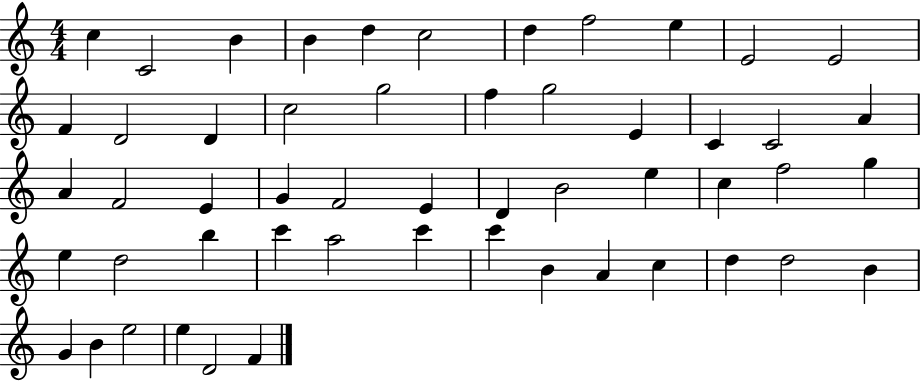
{
  \clef treble
  \numericTimeSignature
  \time 4/4
  \key c \major
  c''4 c'2 b'4 | b'4 d''4 c''2 | d''4 f''2 e''4 | e'2 e'2 | \break f'4 d'2 d'4 | c''2 g''2 | f''4 g''2 e'4 | c'4 c'2 a'4 | \break a'4 f'2 e'4 | g'4 f'2 e'4 | d'4 b'2 e''4 | c''4 f''2 g''4 | \break e''4 d''2 b''4 | c'''4 a''2 c'''4 | c'''4 b'4 a'4 c''4 | d''4 d''2 b'4 | \break g'4 b'4 e''2 | e''4 d'2 f'4 | \bar "|."
}